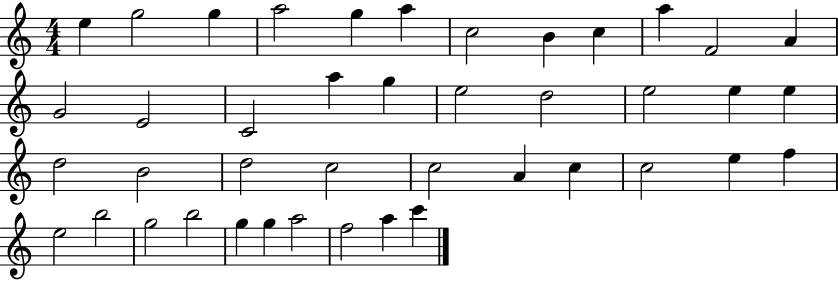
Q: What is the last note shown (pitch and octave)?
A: C6